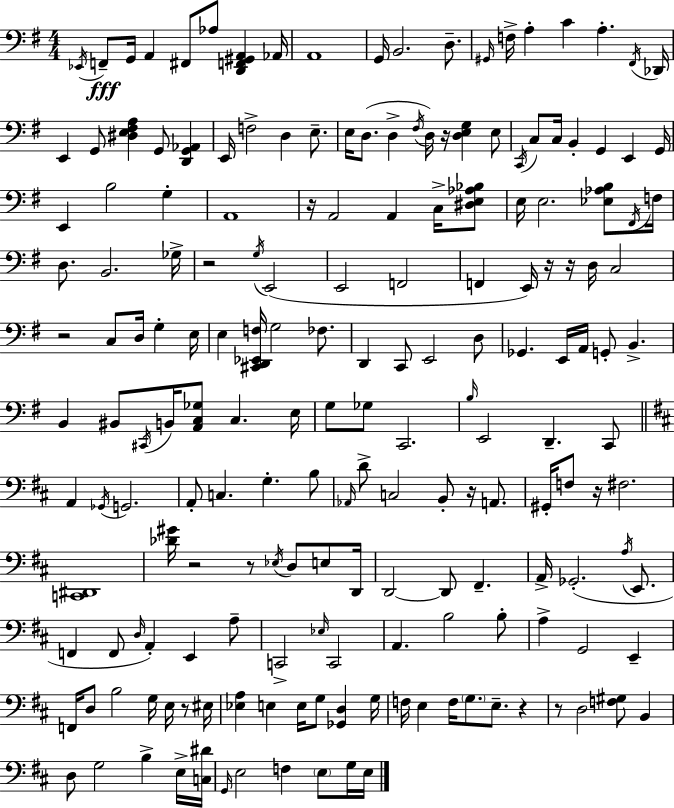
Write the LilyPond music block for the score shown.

{
  \clef bass
  \numericTimeSignature
  \time 4/4
  \key g \major
  \acciaccatura { ees,16 }\fff f,8-- g,16 a,4 fis,8 aes8 <d, f, gis, a,>4 aes,16 | a,1 | g,16 b,2. d8.-- | \grace { gis,16 } f16-> a4-. c'4 a4.-. \acciaccatura { fis,16 } des,16 | \break e,4 g,8 <dis e fis a>4 g,8 <d, g, aes,>4 | e,16 f2-> d4 e8.-- | e16 d8.( d4-> \acciaccatura { fis16 }) d16 r16 <d e g>4 e8 | \acciaccatura { c,16 } c8 c16 b,4-. g,4 e,4 g,16 | \break e,4 b2 g4-. | a,1 | r16 a,2 a,4 c16-> <dis e aes bes>8 | e16 e2. <ees aes b>8 \acciaccatura { fis,16 } f16 | \break d8. b,2. ges16-> | r2 \acciaccatura { g16 } e,2( | e,2 f,2 | f,4 e,16) r16 r16 d16 c2 | \break r2 c8 d16 g4-. e16 | e4 <cis, d, ees, f>16 g2 fes8. | d,4 c,8 e,2 d8 | ges,4. e,16 a,16 g,8-. b,4.-> | \break b,4 bis,8 \acciaccatura { cis,16 } b,16 <a, c ges>8 c4. e16 | g8 ges8 c,2. | \grace { b16 } e,2 d,4.-- c,8 | \bar "||" \break \key b \minor a,4 \acciaccatura { ges,16 } g,2. | a,8-. c4. g4.-. b8 | \grace { aes,16 } d'8-> c2 b,8-. r16 a,8. | gis,16-. f8 r16 fis2. | \break <c, dis,>1 | <des' gis'>16 r2 r8 \acciaccatura { ees16 } d8 e8 d,16 | d,2~ d,8 fis,4.-- | a,16-> ges,2.-.( \acciaccatura { a16 } e,8. | \break f,4 f,8 \grace { d16 }) a,4-. e,4 a8-- | c,2-> \grace { ees16 } c,2 | a,4. b2 b8-. | a4-> g,2 e,4-- | \break f,16 d8 b2 g16 e16 r8 eis16 | <ees a>4 e4 e16 g8 <ges, d>4 g16 | f16 e4 f16 \parenthesize g8. e8.-- r4 | r8 d2 <f gis>8 b,4 | \break d8 g2 b4-> e16-> <c dis'>16 | \grace { g,16 } e2 f4 \parenthesize e8 g16 e16 | \bar "|."
}